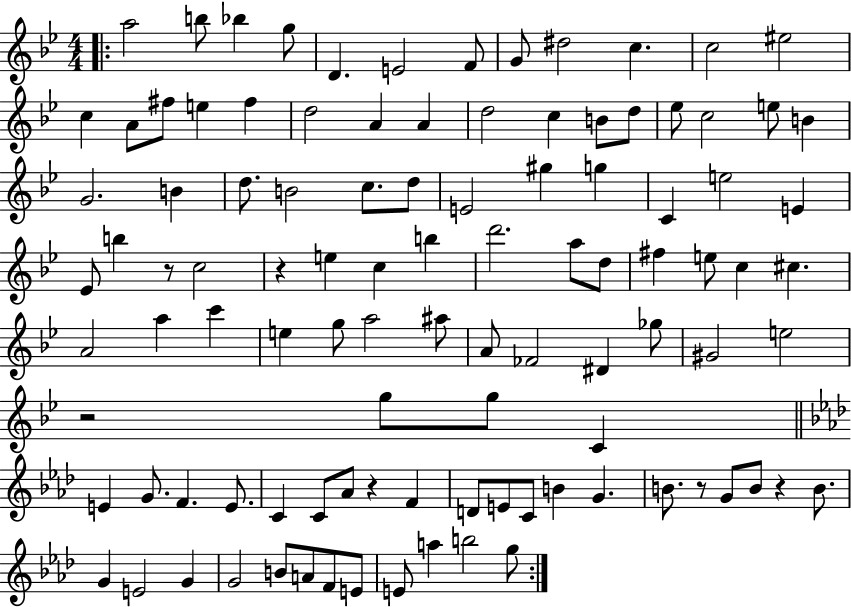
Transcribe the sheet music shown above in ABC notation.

X:1
T:
M:4/4
L:1/8
K:Bb
|: a4 =b _b2 g | D3 =E4 F | G ^d4 c3 | c4 ^e4 |
c2 A ^f =e2 ^f2 | d4 A2 A2 | d4 c2 =B d | e c4 =e =B2 |
G6 =B2 | d3/2 =B4 c3/2 d | =E4 ^g2 =g2 | C2 =e4 =E2 |
E =b2 z c4 | z2 =e2 c2 =b2 | d'6 a d | ^f2 =e c2 ^c3 |
A4 a2 c'2 | =e2 g a4 ^a | A _F4 ^D2 _g | ^G4 =e4 |
z4 g g C2 ||
K:Fm
=E2 G3/2 F3 =E3/2 | C2 C A z2 F2 | =D =E C =B2 G3 | =B3/2 z G =B z2 =B3/2 |
G2 =E4 G2 | G4 =B =A F =E | =E =a2 =b4 g :|